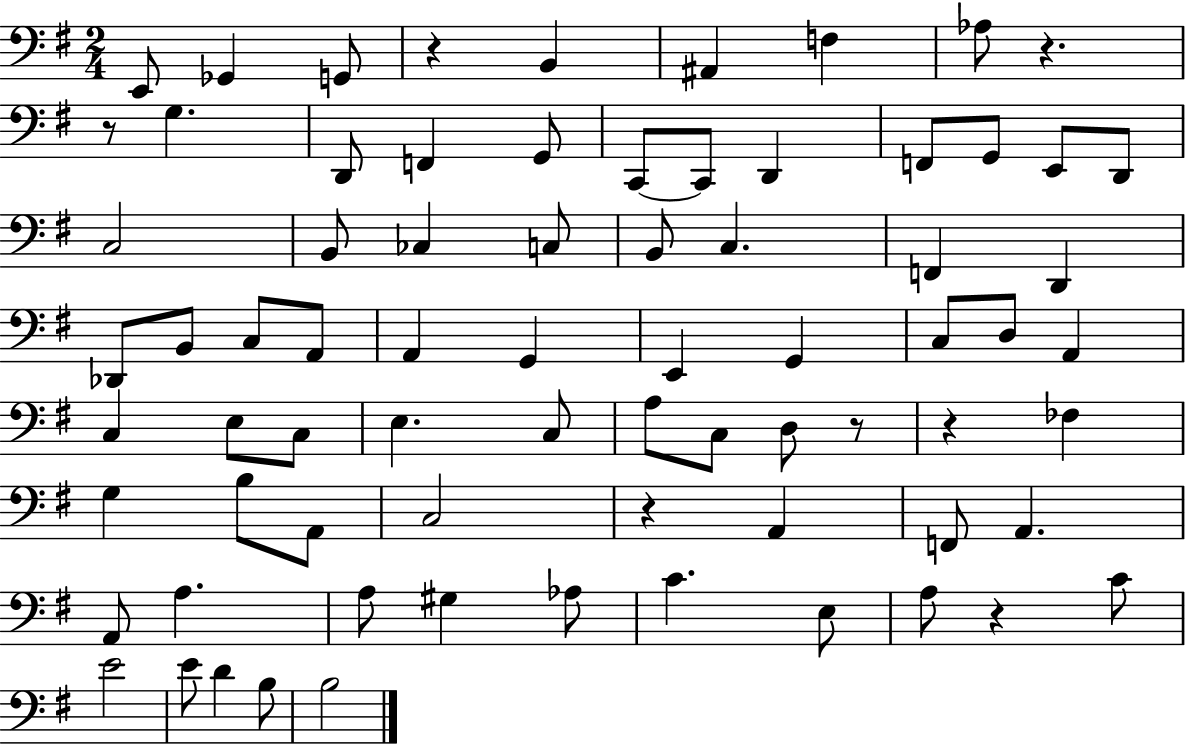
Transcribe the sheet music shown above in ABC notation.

X:1
T:
M:2/4
L:1/8
K:G clef=bass
E,, _G,,2 =G,, | z2 B,,2 | ^A,,2 =F,2 | _A, z3 |
z G,3 | D,, =F,,2 G,, | C,,- C,, D,,2 | =F,, G,, E,, D,, |
C,4 | B,, _C,2 =C, | B,, C,3 | =F,,2 D,,2 |
_D,, B,, C, A,, | A,,2 G,,2 | E,,2 G,,2 | C, D, A,,2 |
C,2 E, C, | E,3 C, | A, C, D, z | z2 _F,2 |
G,2 B, A,, | C,4 | z2 A,,2 | =F,, A,,3 |
A,, A,3 | A, ^G,2 _A, | C3 E, | A, z2 C |
E4 | E D2 B, | B,4 |]